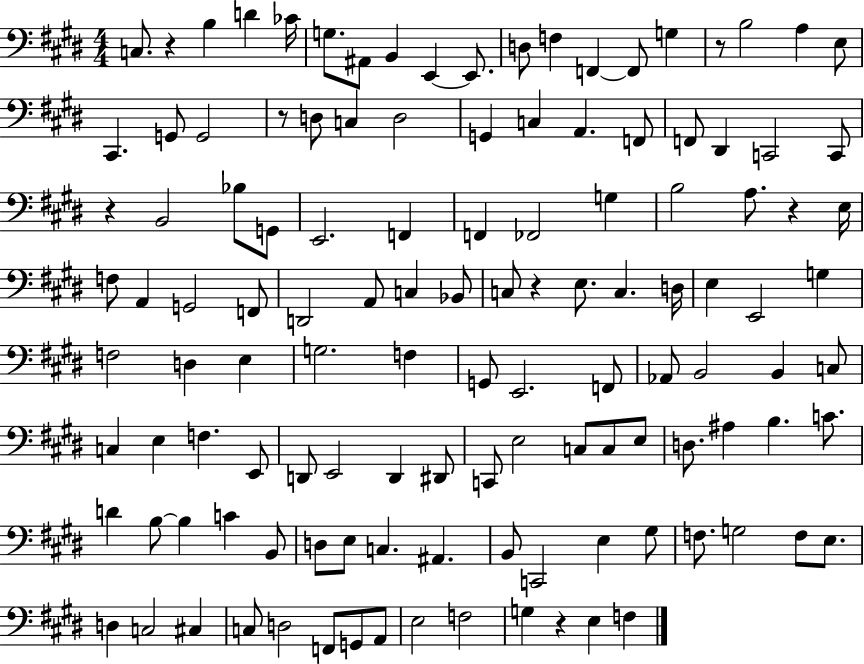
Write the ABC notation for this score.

X:1
T:
M:4/4
L:1/8
K:E clef=bass
=C,3/2 z2 B,2 =D2 _C/2 | =G,3/2 ^A,, B,,2 E,,2- E,,3/2 | =D, =F,2 =F,,2- =F,, =G,2 | z B,4 A,2 E, |
C,,3 =G,, =G,,4 | z =D, =C,2 =D,4 | =G,,2 =C,2 A,,3 =F,, | =F,, D,,2 =C,,4 =C,, |
z2 B,,4 _B, =G,, | E,,6 =F,,2 | =F,,2 _F,,4 =G,2 | B,4 A,3/2 z2 E,/2 |
=F, A,,2 =G,,4 =F,, | =D,,4 A,, =C,2 _B,, | =C, z2 E,3/2 =C,3 =D,/2 | E,2 E,,4 =G,2 |
=F,4 =D,2 E,2 | =G,6 =F,2 | =G,, E,,6 =F,, | _A,, B,,4 B,,2 =C, |
=C,2 E,2 =F,3 E,, | =D,, E,,4 =D,,2 ^D,, | =C,, E,4 =C, =C, E, | =D,3/2 ^A,2 B,3 =C3/2 |
=D2 B,- B,2 =C2 B,, | =D, E, =C,3 ^A,,3 | B,, =C,,4 E,2 G, | =F,3/2 =G,4 =F, E,3/2 |
=D,2 =C,4 ^C,2 | =C, =D,4 =F,, =G,, A,, | E,4 =F,4 | =G,2 z2 E,2 =F,2 |]